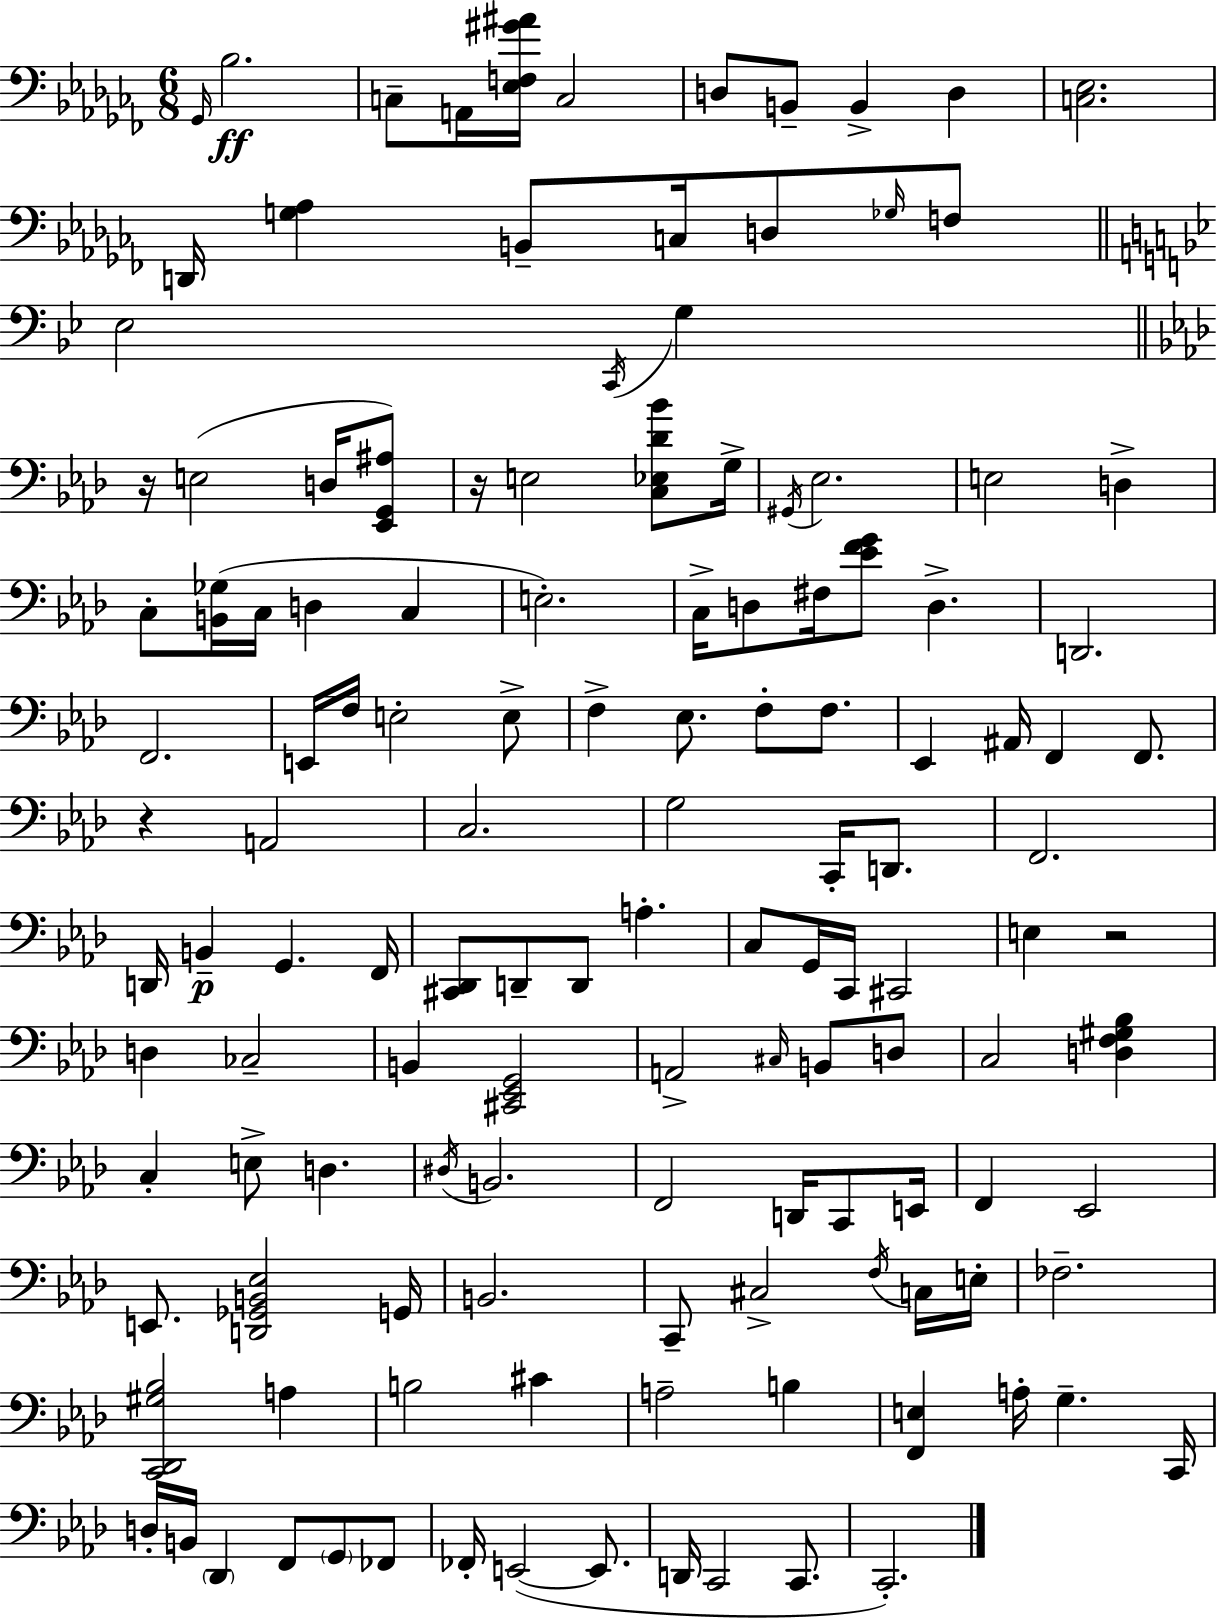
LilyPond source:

{
  \clef bass
  \numericTimeSignature
  \time 6/8
  \key aes \minor
  \grace { ges,16 }\ff bes2. | c8-- a,16 <ees f gis' ais'>16 c2 | d8 b,8-- b,4-> d4 | <c ees>2. | \break d,16 <g aes>4 b,8-- c16 d8 \grace { ges16 } f8 | \bar "||" \break \key bes \major ees2 \acciaccatura { c,16 } g4 | \bar "||" \break \key f \minor r16 e2( d16 <ees, g, ais>8) | r16 e2 <c ees des' bes'>8 g16-> | \acciaccatura { gis,16 } ees2. | e2 d4-> | \break c8-. <b, ges>16( c16 d4 c4 | e2.-.) | c16-> d8 fis16 <ees' f' g'>8 d4.-> | d,2. | \break f,2. | e,16 f16 e2-. e8-> | f4-> ees8. f8-. f8. | ees,4 ais,16 f,4 f,8. | \break r4 a,2 | c2. | g2 c,16-. d,8. | f,2. | \break d,16 b,4--\p g,4. f,16 | <cis, des,>8 d,8-- d,8 a4.-. | c8 g,16 c,16 cis,2 | e4 r2 | \break d4 ces2-- | b,4 <cis, ees, g,>2 | a,2-> \grace { cis16 } b,8 d8 | c2 <d f gis bes>4 | \break c4-. e8-> d4. | \acciaccatura { dis16 } b,2. | f,2 d,16 c,8 e,16 | f,4 ees,2 | \break e,8. <d, ges, b, ees>2 g,16 | b,2. | c,8-- cis2-> \acciaccatura { f16 } c16 e16-. | fes2.-- | \break <c, des, gis bes>2 a4 | b2 cis'4 | a2-- b4 | <f, e>4 a16-. g4.-- c,16 | \break d16-. b,16 \parenthesize des,4 f,8 \parenthesize g,8 fes,8 | fes,16-. e,2~( e,8. | d,16 c,2 c,8. | c,2.-.) | \break \bar "|."
}